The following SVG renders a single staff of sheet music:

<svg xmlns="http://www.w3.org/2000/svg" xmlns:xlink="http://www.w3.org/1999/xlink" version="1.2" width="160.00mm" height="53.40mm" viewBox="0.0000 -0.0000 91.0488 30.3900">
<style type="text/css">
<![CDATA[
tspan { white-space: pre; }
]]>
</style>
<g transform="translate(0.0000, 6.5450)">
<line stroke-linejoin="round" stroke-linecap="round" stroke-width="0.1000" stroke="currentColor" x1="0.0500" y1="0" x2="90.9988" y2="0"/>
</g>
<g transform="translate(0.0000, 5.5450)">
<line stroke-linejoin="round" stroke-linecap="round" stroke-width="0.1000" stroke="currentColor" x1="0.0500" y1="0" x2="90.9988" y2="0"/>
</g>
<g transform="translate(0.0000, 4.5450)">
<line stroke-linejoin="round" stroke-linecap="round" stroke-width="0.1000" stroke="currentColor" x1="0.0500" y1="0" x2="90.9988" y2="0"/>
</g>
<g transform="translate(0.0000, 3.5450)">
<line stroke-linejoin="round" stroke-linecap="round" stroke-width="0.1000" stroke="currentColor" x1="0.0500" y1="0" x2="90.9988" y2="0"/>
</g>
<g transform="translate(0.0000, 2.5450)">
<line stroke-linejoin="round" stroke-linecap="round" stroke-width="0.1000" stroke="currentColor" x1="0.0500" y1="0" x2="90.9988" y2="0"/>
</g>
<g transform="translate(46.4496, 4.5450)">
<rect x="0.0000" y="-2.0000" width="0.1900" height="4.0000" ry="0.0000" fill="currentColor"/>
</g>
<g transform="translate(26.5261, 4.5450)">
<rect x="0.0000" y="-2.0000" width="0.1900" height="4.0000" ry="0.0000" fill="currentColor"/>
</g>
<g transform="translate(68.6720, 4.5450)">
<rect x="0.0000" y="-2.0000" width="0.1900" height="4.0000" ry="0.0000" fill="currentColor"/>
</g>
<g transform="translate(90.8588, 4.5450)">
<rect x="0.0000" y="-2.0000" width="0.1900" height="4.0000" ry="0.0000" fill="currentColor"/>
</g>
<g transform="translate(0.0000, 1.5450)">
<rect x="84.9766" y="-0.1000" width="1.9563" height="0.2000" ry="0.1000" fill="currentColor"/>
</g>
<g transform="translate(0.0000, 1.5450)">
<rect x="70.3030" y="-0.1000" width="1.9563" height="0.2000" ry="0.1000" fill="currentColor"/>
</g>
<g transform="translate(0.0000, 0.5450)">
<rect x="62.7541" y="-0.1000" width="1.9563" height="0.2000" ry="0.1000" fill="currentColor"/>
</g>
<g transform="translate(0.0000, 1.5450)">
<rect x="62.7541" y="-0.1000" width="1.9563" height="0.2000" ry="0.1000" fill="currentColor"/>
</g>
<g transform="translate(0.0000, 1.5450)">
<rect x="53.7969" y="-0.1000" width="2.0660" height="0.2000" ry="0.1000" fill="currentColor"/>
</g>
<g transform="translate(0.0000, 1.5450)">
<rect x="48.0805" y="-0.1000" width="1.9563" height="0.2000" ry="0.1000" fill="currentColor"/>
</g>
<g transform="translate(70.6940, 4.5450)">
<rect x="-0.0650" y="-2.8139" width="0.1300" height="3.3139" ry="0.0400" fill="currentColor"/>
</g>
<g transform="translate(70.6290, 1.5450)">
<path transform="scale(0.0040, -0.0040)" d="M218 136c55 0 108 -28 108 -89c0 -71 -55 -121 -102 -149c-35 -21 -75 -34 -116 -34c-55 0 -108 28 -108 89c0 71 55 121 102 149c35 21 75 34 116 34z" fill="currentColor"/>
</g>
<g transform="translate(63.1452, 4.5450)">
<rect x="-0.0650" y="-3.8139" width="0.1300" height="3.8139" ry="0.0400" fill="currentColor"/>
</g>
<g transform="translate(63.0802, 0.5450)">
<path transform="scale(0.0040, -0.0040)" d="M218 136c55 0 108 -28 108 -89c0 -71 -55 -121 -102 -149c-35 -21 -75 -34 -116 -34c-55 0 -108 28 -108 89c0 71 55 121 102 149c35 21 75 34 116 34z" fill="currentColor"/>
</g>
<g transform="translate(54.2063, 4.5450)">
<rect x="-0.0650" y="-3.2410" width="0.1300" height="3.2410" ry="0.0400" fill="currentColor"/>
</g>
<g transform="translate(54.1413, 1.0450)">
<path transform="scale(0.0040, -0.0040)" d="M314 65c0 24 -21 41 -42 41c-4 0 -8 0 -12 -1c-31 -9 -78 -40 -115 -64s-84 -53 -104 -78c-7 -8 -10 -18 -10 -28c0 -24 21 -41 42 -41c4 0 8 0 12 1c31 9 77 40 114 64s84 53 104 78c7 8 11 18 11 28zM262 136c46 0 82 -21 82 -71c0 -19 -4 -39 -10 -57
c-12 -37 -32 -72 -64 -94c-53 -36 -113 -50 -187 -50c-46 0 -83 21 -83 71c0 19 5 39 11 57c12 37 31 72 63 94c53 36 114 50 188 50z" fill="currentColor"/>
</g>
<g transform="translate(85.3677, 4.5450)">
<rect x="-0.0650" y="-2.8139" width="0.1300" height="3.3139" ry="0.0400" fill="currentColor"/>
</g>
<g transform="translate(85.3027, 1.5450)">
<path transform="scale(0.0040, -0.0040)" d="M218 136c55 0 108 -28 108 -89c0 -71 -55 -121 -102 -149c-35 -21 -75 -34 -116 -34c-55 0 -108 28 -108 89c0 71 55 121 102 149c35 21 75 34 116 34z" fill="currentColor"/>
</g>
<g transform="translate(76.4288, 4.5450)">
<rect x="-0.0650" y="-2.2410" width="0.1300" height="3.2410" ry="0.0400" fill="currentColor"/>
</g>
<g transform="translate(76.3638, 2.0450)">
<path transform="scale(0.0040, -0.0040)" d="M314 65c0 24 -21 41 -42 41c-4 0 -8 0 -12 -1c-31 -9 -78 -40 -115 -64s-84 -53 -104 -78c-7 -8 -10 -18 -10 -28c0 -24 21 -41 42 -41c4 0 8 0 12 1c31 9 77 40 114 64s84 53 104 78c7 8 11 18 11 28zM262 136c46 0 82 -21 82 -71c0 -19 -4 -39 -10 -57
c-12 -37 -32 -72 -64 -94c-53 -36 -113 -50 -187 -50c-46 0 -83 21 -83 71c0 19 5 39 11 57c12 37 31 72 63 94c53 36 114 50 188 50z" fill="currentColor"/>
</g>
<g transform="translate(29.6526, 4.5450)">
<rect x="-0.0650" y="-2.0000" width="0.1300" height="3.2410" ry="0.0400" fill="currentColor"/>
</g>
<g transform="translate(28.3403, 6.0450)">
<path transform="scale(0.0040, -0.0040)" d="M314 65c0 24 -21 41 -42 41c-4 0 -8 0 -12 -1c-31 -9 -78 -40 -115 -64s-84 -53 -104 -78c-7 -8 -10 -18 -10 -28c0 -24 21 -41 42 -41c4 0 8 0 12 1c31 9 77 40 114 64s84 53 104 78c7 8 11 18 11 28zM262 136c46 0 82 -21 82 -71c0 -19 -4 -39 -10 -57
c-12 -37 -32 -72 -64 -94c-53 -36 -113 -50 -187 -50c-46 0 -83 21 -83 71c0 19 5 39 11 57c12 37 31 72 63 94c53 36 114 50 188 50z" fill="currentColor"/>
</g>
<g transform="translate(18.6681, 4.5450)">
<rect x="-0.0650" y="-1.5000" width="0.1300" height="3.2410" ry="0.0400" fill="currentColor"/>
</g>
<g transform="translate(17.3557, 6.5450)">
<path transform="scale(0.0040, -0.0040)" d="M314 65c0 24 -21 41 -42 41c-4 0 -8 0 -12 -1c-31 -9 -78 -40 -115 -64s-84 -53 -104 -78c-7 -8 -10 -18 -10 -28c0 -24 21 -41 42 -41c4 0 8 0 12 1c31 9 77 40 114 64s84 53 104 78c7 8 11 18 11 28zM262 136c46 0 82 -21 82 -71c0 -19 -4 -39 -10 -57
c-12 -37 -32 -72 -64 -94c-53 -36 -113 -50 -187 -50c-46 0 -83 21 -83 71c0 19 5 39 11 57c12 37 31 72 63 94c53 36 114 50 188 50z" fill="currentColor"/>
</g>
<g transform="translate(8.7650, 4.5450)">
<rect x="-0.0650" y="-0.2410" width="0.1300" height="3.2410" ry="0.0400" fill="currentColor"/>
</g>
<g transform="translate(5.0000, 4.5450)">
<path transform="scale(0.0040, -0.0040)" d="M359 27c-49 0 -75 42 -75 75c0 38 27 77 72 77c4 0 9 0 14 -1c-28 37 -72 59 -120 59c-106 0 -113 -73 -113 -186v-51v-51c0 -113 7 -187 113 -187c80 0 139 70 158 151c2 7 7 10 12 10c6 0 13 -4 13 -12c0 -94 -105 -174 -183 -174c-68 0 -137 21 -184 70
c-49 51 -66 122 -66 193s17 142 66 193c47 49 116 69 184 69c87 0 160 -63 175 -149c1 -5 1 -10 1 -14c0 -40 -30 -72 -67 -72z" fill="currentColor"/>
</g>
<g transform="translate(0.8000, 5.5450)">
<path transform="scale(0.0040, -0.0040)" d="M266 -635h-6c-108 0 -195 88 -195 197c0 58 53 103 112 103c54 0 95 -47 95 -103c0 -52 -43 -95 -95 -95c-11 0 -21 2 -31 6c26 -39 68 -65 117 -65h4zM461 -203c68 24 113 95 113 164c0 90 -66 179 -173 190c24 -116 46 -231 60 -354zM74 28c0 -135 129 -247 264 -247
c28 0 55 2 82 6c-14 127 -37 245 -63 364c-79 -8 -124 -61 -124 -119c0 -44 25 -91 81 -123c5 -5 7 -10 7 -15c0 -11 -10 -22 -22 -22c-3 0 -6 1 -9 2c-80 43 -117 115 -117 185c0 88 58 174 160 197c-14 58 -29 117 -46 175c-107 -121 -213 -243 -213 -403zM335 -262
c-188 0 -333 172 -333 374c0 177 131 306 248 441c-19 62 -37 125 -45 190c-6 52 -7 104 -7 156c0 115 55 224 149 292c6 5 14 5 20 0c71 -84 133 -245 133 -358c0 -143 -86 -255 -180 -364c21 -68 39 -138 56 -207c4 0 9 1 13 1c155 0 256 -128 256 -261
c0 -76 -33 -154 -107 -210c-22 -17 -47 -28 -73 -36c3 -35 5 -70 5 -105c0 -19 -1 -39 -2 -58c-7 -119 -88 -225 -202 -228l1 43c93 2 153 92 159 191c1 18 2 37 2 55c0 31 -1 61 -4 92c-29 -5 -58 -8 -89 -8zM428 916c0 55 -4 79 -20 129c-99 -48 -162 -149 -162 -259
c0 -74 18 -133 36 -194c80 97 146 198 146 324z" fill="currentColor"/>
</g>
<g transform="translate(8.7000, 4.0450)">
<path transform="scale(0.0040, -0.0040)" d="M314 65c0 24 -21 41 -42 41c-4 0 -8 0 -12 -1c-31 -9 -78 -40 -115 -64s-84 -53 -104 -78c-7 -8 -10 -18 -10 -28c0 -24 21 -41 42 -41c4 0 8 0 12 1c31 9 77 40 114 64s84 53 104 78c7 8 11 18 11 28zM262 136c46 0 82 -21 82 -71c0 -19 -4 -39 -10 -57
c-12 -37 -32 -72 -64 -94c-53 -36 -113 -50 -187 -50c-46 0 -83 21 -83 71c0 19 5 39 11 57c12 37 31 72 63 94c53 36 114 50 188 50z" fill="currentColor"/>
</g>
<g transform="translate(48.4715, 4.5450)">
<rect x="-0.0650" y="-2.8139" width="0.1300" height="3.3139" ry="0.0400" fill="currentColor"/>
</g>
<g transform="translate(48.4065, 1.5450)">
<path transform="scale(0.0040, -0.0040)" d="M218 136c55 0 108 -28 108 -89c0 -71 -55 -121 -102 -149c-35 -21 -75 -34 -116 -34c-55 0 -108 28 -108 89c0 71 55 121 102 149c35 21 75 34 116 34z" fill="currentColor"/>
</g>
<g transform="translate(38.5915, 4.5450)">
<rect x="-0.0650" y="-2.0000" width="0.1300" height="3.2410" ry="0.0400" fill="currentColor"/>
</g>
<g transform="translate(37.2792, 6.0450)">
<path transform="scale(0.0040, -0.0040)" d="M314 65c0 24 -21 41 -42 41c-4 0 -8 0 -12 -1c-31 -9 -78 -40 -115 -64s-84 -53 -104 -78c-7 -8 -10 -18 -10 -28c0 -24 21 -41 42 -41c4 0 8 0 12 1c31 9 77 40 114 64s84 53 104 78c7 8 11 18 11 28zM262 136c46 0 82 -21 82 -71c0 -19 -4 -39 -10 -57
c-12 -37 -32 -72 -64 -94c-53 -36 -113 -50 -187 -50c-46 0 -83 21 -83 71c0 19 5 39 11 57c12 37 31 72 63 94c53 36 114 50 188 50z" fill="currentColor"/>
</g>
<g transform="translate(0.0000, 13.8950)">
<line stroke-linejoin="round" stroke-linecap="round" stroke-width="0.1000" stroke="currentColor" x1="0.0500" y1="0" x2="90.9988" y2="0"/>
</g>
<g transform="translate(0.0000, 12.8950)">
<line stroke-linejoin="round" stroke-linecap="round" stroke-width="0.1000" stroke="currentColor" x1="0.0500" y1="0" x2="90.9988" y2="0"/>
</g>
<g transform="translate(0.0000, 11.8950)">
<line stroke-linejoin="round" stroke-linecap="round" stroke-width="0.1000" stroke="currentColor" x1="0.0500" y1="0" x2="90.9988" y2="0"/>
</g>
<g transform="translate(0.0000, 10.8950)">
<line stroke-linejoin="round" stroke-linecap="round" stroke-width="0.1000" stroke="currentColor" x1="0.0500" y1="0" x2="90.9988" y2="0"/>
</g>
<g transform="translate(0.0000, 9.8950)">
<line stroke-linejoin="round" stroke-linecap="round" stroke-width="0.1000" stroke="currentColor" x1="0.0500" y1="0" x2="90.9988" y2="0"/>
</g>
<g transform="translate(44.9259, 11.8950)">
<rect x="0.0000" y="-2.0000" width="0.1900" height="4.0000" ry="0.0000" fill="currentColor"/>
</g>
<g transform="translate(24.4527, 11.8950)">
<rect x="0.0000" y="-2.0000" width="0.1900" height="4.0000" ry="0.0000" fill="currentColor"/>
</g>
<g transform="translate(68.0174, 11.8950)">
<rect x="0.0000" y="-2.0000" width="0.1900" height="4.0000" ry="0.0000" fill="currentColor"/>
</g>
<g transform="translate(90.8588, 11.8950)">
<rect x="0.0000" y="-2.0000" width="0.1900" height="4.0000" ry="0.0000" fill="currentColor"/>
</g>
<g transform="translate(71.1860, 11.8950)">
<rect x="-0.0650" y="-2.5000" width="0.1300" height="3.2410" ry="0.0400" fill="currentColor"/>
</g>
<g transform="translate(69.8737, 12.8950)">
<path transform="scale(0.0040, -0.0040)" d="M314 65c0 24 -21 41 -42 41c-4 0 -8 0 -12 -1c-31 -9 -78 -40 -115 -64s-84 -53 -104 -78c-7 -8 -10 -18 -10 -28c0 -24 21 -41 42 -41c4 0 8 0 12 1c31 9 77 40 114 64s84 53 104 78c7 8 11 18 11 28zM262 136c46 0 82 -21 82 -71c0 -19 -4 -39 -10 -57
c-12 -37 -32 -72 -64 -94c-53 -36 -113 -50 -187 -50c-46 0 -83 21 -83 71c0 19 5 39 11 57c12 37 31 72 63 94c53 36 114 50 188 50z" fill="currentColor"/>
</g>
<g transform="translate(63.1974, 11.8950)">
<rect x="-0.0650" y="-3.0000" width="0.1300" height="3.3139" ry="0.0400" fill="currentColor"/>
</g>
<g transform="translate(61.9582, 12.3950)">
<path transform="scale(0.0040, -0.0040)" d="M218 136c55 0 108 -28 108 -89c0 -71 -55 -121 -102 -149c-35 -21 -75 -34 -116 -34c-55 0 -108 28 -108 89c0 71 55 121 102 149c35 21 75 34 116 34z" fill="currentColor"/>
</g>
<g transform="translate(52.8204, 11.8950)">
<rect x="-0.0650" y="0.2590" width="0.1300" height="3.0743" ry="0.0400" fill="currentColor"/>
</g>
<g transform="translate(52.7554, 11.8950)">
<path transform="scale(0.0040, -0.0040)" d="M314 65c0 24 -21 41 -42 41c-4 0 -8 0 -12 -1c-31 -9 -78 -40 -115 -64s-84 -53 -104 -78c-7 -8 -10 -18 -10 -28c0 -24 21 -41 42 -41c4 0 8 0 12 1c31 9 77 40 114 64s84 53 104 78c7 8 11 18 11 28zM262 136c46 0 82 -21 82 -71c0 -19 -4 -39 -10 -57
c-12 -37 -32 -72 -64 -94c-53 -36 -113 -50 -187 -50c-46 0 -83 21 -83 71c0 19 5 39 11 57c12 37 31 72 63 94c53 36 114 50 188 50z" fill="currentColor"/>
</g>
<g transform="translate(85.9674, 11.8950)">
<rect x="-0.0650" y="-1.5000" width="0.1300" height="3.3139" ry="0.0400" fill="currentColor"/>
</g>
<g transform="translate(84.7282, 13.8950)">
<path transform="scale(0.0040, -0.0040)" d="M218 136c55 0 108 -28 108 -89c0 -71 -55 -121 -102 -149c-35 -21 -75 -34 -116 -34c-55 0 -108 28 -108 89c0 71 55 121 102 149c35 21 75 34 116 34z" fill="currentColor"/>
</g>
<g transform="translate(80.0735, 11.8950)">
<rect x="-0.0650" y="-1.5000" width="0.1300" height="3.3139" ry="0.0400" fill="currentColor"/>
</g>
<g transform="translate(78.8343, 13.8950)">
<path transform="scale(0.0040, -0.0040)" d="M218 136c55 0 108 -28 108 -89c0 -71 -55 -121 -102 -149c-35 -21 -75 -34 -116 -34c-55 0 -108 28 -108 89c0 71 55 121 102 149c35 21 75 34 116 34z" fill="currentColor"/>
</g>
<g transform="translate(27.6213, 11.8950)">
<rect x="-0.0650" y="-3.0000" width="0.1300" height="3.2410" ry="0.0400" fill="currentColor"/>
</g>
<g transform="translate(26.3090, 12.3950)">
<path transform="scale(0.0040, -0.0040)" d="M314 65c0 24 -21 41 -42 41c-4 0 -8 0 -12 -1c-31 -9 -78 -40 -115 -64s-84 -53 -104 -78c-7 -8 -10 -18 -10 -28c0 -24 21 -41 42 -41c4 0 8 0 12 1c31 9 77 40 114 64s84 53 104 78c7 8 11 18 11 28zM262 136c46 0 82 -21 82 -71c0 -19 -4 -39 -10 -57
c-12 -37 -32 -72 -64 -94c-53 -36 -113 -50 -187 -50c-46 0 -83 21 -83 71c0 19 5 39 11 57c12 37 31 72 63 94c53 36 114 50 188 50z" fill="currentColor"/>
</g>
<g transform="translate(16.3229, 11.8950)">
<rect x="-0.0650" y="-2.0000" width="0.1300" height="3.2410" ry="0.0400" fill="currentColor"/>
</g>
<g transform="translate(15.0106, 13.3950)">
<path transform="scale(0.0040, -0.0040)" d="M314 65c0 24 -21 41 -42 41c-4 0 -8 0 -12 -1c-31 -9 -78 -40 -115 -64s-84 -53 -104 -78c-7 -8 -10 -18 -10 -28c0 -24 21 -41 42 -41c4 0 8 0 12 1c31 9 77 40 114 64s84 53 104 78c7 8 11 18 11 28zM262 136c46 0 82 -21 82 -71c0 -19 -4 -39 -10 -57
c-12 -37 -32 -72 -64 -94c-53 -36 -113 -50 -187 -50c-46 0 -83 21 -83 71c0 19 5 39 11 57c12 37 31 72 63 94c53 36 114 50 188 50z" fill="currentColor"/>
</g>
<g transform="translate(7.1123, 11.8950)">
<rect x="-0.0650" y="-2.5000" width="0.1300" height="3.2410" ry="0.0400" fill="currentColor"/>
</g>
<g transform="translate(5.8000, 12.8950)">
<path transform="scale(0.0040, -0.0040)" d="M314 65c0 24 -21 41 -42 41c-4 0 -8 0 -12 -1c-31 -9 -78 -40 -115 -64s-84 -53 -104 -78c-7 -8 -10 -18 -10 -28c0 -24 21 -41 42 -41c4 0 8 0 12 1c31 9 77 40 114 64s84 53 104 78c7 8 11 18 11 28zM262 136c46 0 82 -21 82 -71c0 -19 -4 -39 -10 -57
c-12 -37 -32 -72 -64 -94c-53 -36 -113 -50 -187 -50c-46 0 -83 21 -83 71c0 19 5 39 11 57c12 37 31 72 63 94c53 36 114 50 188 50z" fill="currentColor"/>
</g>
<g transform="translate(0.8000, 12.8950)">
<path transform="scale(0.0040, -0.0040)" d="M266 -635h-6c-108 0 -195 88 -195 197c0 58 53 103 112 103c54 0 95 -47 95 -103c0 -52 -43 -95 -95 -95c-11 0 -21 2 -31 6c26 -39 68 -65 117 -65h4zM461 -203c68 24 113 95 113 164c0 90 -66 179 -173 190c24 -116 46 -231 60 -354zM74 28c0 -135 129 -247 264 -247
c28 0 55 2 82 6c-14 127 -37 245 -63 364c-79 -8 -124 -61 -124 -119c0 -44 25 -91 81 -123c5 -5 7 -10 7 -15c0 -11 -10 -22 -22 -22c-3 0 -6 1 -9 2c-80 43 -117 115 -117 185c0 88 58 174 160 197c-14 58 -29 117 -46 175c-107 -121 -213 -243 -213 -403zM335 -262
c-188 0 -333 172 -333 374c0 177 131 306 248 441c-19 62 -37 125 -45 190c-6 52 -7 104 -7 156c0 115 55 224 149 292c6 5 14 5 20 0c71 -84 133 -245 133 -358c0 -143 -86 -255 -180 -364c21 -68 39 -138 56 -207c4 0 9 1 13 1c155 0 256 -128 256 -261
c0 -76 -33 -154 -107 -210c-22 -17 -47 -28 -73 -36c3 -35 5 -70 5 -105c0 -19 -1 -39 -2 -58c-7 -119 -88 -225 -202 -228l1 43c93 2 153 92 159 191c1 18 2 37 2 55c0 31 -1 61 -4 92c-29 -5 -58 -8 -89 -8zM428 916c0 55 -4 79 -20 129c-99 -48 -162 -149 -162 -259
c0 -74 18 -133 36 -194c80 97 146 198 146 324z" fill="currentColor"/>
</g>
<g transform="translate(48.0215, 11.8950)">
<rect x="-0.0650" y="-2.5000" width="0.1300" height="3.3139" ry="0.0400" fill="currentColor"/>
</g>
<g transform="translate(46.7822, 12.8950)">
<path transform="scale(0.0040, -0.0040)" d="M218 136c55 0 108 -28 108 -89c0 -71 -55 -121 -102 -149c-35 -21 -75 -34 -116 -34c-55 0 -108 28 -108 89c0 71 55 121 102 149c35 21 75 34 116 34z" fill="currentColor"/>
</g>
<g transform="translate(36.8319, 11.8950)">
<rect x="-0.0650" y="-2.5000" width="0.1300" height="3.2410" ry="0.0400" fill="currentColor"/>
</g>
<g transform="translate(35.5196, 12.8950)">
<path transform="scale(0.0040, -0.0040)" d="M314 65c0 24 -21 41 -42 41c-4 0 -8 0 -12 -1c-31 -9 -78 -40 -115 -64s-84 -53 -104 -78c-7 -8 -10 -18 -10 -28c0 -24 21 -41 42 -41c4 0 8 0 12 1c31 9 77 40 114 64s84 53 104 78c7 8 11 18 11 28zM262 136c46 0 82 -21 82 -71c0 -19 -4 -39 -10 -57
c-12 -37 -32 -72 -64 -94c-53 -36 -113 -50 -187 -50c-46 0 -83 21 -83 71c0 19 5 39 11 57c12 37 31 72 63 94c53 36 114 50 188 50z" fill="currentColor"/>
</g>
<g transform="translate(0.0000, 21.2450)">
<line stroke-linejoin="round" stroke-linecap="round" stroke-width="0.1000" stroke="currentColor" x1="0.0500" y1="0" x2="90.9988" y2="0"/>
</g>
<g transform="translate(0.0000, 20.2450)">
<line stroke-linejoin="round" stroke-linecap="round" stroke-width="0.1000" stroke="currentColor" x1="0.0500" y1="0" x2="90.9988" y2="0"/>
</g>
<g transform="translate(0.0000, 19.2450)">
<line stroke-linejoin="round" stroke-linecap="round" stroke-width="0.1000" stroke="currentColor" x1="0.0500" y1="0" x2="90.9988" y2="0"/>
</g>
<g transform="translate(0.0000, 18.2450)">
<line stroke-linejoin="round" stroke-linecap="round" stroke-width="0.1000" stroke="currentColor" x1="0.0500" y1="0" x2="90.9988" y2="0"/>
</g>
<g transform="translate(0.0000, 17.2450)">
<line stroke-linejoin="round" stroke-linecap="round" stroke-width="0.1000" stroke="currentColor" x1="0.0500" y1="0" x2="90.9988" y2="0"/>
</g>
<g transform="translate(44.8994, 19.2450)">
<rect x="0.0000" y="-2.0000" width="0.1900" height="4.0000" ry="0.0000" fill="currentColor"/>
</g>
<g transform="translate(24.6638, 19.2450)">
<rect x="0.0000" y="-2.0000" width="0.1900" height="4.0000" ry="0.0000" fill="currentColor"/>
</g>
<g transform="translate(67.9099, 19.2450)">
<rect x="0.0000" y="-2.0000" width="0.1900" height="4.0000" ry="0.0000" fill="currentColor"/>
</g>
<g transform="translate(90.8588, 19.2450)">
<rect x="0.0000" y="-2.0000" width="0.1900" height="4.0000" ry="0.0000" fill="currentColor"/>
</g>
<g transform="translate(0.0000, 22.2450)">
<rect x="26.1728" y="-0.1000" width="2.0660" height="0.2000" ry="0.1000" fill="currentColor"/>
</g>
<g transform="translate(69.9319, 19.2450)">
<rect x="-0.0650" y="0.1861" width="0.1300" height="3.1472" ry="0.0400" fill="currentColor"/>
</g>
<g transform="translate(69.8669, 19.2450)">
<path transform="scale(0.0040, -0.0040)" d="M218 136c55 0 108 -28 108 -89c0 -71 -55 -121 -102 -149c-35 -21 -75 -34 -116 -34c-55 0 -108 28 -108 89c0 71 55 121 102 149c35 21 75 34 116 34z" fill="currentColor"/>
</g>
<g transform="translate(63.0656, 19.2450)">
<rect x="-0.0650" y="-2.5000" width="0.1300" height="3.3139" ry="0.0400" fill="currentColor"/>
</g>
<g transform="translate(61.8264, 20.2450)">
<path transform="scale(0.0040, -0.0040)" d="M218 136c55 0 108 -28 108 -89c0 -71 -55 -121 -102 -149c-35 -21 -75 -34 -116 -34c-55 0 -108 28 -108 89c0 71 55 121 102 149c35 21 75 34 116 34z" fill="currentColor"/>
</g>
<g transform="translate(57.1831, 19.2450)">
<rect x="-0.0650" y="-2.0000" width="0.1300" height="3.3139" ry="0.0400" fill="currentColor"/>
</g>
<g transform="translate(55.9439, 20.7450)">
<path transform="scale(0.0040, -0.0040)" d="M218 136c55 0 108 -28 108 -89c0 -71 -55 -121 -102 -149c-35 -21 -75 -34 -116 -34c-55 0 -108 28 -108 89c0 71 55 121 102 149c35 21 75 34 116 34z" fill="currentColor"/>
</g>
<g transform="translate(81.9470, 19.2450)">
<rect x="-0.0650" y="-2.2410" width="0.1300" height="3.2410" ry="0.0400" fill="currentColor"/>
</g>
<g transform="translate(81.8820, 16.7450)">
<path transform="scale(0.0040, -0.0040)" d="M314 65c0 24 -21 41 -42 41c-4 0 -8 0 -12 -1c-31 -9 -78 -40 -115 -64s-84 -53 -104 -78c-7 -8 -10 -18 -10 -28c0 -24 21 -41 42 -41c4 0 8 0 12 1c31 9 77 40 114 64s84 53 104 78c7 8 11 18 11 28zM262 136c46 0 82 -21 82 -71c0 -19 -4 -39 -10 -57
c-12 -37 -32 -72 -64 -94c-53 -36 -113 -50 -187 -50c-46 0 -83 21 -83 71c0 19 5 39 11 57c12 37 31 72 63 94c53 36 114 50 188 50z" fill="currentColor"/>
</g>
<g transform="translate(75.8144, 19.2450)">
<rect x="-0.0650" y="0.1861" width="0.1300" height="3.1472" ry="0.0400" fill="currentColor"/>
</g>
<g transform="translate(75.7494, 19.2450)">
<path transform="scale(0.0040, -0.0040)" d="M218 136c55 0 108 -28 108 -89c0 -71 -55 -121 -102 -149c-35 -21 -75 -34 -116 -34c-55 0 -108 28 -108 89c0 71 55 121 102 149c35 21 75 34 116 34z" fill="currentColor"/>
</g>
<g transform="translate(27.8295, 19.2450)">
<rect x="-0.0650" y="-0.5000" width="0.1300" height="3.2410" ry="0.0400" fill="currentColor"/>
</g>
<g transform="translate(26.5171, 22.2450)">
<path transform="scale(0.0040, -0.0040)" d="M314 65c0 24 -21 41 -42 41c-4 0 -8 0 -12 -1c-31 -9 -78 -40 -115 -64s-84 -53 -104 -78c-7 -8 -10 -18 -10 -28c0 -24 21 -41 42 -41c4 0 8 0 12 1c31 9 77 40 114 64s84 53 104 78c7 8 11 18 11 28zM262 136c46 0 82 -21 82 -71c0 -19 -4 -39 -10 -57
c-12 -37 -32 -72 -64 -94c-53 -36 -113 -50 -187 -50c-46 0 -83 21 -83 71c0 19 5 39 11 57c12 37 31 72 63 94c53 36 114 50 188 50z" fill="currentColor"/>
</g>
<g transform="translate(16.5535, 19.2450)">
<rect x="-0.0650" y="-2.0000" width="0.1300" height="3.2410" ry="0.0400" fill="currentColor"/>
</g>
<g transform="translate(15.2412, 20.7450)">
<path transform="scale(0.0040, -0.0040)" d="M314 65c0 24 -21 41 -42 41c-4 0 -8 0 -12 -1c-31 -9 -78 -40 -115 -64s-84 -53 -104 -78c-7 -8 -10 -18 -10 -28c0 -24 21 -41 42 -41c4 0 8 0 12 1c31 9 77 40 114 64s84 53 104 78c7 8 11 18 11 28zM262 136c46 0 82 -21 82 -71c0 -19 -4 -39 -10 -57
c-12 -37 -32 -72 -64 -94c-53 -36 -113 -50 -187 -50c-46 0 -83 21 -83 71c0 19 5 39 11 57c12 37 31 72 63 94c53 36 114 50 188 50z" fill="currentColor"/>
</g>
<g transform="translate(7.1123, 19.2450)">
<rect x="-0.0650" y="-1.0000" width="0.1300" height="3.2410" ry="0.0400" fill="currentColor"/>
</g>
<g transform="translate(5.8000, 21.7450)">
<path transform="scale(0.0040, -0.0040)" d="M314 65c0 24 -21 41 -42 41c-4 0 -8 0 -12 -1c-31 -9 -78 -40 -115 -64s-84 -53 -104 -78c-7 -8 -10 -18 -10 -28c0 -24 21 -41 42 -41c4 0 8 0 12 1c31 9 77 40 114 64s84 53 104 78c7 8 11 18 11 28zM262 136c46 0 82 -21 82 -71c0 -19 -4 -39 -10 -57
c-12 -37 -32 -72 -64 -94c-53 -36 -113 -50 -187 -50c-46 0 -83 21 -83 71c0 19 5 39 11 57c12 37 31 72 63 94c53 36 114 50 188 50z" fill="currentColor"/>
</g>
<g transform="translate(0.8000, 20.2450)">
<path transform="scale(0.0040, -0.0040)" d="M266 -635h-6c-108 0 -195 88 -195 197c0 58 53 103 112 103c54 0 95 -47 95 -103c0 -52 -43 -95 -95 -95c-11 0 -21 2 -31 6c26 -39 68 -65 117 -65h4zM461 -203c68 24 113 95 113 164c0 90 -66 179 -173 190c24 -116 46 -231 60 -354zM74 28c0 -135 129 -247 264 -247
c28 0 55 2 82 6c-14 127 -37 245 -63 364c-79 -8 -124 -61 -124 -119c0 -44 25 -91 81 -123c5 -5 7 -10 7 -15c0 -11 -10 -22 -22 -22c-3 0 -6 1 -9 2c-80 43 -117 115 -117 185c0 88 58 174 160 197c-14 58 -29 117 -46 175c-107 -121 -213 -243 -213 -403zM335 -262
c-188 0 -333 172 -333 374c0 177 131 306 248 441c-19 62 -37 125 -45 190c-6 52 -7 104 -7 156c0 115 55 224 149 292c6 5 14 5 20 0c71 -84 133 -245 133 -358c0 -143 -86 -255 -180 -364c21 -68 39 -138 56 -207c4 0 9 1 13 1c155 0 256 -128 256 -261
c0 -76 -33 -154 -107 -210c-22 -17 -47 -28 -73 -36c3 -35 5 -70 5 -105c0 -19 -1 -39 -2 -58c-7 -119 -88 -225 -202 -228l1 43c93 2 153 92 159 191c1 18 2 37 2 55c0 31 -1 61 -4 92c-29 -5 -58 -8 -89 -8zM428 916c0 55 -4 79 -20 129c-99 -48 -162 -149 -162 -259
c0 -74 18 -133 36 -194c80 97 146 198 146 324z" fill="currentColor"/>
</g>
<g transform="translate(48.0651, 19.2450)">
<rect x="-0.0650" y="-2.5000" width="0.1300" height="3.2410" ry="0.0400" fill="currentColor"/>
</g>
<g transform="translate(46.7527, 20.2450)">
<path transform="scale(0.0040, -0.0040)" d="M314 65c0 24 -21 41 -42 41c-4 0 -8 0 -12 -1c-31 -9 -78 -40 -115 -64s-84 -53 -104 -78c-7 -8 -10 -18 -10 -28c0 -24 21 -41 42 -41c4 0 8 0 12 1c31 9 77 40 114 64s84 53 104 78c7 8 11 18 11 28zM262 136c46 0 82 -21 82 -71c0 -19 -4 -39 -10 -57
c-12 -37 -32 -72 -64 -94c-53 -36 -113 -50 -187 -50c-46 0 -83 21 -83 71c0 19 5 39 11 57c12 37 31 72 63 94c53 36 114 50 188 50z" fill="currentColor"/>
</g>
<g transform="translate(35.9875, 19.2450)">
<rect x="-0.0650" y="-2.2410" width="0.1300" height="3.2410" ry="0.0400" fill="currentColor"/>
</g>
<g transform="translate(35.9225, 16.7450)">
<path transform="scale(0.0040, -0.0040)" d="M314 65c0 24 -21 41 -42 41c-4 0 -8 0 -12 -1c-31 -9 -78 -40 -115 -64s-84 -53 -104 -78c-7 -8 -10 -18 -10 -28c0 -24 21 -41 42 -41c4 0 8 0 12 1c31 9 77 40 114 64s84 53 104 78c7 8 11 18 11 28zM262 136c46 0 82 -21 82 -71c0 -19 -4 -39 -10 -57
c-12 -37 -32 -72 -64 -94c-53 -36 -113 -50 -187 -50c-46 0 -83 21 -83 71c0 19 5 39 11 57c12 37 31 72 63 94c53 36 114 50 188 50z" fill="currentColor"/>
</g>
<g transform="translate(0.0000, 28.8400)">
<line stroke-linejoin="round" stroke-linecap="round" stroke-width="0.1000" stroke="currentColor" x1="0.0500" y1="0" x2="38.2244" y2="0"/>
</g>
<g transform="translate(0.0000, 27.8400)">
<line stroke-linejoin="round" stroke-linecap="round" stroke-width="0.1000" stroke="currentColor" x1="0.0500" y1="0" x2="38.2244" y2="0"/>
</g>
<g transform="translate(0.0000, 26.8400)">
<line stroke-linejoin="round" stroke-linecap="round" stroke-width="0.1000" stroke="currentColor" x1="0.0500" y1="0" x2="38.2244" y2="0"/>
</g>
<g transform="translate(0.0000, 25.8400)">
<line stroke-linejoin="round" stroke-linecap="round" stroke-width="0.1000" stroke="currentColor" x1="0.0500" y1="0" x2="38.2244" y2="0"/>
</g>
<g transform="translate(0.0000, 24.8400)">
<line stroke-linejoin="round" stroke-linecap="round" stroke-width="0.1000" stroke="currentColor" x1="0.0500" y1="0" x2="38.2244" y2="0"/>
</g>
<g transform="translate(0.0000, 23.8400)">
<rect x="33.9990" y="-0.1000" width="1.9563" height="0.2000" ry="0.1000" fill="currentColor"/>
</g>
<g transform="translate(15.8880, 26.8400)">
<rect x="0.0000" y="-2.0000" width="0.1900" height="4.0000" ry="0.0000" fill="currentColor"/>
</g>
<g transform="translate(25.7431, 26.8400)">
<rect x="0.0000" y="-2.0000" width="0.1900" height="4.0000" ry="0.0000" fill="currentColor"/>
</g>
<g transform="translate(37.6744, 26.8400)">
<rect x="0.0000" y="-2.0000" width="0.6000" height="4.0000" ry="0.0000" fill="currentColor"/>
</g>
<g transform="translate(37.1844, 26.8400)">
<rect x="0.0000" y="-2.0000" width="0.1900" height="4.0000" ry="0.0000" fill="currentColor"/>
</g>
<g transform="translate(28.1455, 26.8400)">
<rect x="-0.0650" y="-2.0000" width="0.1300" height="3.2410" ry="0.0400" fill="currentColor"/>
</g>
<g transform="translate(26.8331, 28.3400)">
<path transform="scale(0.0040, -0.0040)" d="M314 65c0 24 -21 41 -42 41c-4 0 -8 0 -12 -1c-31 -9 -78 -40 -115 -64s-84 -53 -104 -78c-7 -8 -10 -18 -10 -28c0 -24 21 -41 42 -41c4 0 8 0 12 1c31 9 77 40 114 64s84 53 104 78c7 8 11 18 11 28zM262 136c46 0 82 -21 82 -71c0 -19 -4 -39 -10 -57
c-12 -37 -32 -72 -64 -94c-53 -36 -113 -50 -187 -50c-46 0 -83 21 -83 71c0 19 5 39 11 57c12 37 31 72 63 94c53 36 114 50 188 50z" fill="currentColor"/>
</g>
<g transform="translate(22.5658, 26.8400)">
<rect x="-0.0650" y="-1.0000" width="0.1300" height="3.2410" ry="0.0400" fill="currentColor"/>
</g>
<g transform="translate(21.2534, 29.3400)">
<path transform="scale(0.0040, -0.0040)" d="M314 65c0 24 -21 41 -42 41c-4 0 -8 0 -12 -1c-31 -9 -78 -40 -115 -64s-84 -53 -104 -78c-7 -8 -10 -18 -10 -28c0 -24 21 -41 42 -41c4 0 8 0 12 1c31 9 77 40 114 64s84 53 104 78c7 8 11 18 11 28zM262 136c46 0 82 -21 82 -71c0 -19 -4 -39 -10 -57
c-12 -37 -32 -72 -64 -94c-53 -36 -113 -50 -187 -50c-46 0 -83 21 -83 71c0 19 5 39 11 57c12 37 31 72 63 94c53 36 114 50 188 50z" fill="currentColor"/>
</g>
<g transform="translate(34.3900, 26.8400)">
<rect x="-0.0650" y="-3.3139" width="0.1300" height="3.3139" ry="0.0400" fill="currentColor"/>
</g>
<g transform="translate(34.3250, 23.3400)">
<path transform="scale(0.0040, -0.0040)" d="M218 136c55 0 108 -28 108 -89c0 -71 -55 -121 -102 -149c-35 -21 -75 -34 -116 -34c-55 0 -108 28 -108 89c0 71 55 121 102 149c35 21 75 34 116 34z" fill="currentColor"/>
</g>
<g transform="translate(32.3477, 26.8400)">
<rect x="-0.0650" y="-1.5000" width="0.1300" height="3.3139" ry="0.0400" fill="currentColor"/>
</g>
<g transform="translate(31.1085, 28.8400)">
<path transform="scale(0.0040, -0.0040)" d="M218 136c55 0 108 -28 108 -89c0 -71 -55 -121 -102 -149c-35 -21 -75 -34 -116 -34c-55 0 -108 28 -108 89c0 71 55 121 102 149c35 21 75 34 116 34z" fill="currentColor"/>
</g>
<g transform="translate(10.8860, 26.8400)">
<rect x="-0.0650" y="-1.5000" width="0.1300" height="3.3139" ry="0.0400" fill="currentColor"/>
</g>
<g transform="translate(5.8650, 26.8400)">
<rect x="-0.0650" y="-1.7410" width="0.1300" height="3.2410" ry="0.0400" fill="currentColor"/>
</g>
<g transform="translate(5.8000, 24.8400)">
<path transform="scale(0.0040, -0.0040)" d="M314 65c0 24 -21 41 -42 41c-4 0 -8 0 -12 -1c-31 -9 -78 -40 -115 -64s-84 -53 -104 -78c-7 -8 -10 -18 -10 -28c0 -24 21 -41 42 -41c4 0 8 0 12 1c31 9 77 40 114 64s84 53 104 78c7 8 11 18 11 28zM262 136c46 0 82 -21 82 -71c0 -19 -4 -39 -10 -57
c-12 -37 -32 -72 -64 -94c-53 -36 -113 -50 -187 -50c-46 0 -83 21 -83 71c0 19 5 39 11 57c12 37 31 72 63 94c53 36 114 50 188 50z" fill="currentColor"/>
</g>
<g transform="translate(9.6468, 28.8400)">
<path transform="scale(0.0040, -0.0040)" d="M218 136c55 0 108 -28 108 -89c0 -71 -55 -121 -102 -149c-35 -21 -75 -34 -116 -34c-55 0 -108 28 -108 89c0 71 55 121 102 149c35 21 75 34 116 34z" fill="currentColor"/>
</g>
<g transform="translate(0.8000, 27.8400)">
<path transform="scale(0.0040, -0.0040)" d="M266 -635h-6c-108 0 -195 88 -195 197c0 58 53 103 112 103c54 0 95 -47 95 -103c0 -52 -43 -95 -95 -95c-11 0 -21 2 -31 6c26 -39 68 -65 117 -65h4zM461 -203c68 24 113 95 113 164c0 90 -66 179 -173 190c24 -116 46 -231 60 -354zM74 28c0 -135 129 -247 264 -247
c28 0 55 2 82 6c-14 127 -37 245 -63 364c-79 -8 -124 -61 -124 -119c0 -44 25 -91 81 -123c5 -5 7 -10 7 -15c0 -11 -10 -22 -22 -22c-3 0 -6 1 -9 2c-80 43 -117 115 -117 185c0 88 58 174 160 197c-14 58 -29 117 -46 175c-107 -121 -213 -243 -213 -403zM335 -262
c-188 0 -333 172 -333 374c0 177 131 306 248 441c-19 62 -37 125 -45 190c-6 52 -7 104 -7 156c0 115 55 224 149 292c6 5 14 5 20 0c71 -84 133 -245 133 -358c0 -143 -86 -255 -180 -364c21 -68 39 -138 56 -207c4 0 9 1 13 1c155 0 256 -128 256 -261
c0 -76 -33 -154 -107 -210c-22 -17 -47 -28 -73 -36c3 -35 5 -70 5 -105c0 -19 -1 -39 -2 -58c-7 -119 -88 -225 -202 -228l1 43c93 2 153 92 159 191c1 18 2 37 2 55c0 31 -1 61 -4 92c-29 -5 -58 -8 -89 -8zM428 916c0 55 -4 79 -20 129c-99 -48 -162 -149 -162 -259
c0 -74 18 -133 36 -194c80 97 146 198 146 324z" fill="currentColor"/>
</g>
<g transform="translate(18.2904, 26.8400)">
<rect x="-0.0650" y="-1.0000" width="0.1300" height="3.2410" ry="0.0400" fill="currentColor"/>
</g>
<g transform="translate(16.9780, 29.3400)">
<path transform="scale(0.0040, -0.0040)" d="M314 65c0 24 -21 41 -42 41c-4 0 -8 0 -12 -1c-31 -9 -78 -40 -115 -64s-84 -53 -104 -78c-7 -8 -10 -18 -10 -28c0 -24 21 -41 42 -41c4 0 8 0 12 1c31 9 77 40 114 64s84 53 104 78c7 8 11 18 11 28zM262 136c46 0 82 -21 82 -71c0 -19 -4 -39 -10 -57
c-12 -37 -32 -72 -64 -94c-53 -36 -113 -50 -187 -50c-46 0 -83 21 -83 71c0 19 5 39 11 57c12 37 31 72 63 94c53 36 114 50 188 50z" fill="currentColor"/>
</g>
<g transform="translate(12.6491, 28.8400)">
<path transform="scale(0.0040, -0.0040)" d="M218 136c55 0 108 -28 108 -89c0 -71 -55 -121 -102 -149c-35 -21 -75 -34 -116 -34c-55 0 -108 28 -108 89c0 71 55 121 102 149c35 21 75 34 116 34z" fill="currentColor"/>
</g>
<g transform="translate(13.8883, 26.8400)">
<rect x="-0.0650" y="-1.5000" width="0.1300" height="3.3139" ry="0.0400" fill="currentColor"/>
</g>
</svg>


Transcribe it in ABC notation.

X:1
T:
M:C
L:1/8
K:C
c4 E4 | F4 F4 | a2 b4 c'2 | a2 g4 a2 |
G4 F4 | A4 G4 | G2 B4 A2 | G4 E2 E2 |
D4 F4 | C4 g4 | G4 F2 G2 | B2 B2 g4 |
f4 E2 E2 | D4 D4 | F4 E2 b2 |]